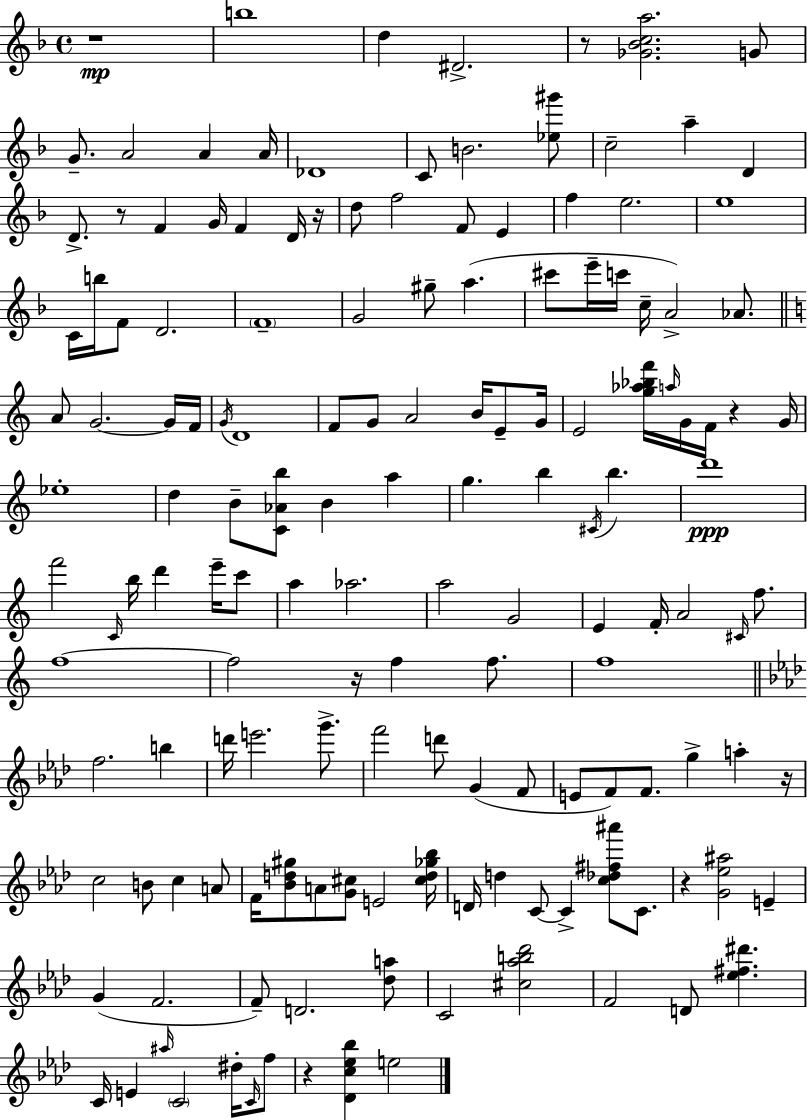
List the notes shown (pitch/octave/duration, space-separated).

R/w B5/w D5/q D#4/h. R/e [Gb4,Bb4,C5,A5]/h. G4/e G4/e. A4/h A4/q A4/s Db4/w C4/e B4/h. [Eb5,G#6]/e C5/h A5/q D4/q D4/e. R/e F4/q G4/s F4/q D4/s R/s D5/e F5/h F4/e E4/q F5/q E5/h. E5/w C4/s B5/s F4/e D4/h. F4/w G4/h G#5/e A5/q. C#6/e E6/s C6/s C5/s A4/h Ab4/e. A4/e G4/h. G4/s F4/s {G4/s} D4/w F4/e G4/e A4/h B4/s E4/e G4/s E4/h [G5,Ab5,Bb5,F6]/s {A5/s} G4/s F4/s R/q G4/s Eb5/w D5/q B4/e [C4,Ab4,B5]/e B4/q A5/q G5/q. B5/q {C#4/s} B5/q. D6/w F6/h {C4/s} B5/s D6/q E6/s C6/e A5/q Ab5/h. A5/h G4/h E4/q F4/s A4/h {C#4/s} F5/e. F5/w F5/h R/s F5/q F5/e. F5/w F5/h. B5/q D6/s E6/h. G6/e. F6/h D6/e G4/q F4/e E4/e F4/e F4/e. G5/q A5/q R/s C5/h B4/e C5/q A4/e F4/s [Bb4,D5,G#5]/e A4/e [G4,C#5]/e E4/h [C#5,D5,Gb5,Bb5]/s D4/s D5/q C4/e C4/q [C5,Db5,F#5,A#6]/e C4/e. R/q [G4,Eb5,A#5]/h E4/q G4/q F4/h. F4/e D4/h. [Db5,A5]/e C4/h [C#5,Ab5,B5,Db6]/h F4/h D4/e [Eb5,F#5,D#6]/q. C4/s E4/q {A#5/s} C4/h D#5/s {C4/s} F5/e R/q [Db4,C5,Eb5,Bb5]/q E5/h